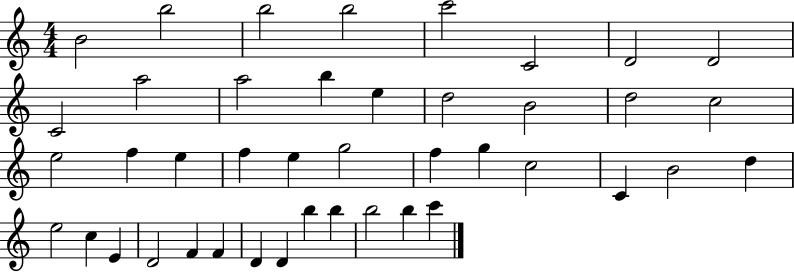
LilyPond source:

{
  \clef treble
  \numericTimeSignature
  \time 4/4
  \key c \major
  b'2 b''2 | b''2 b''2 | c'''2 c'2 | d'2 d'2 | \break c'2 a''2 | a''2 b''4 e''4 | d''2 b'2 | d''2 c''2 | \break e''2 f''4 e''4 | f''4 e''4 g''2 | f''4 g''4 c''2 | c'4 b'2 d''4 | \break e''2 c''4 e'4 | d'2 f'4 f'4 | d'4 d'4 b''4 b''4 | b''2 b''4 c'''4 | \break \bar "|."
}